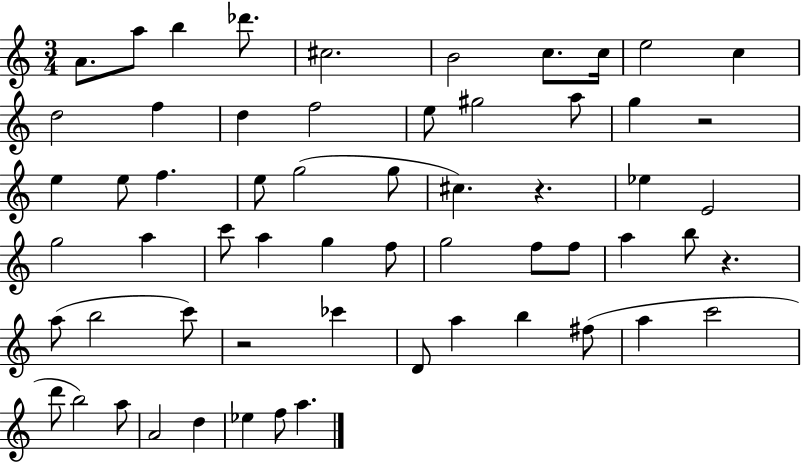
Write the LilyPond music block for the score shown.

{
  \clef treble
  \numericTimeSignature
  \time 3/4
  \key c \major
  a'8. a''8 b''4 des'''8. | cis''2. | b'2 c''8. c''16 | e''2 c''4 | \break d''2 f''4 | d''4 f''2 | e''8 gis''2 a''8 | g''4 r2 | \break e''4 e''8 f''4. | e''8 g''2( g''8 | cis''4.) r4. | ees''4 e'2 | \break g''2 a''4 | c'''8 a''4 g''4 f''8 | g''2 f''8 f''8 | a''4 b''8 r4. | \break a''8( b''2 c'''8) | r2 ces'''4 | d'8 a''4 b''4 fis''8( | a''4 c'''2 | \break d'''8 b''2) a''8 | a'2 d''4 | ees''4 f''8 a''4. | \bar "|."
}